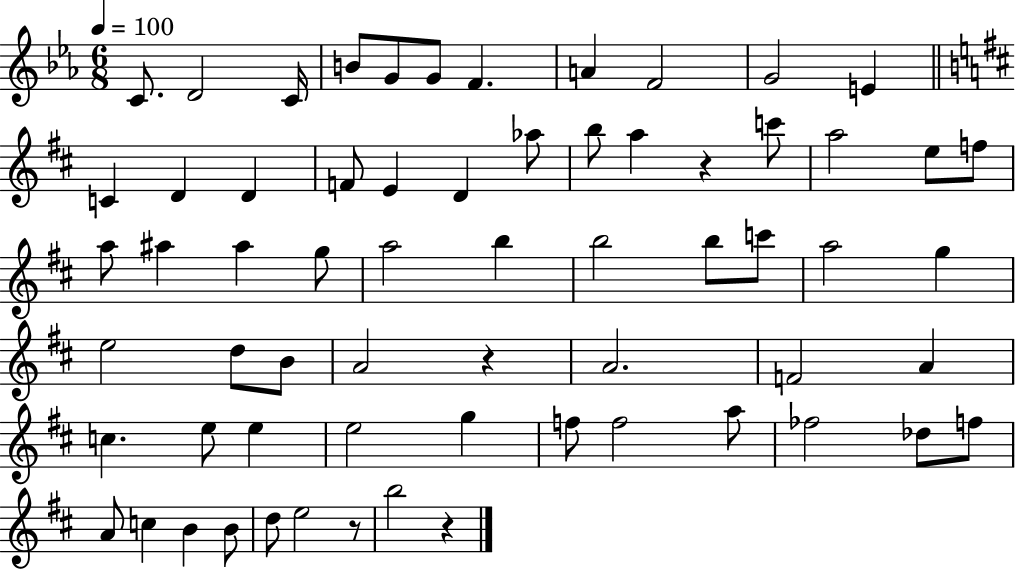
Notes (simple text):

C4/e. D4/h C4/s B4/e G4/e G4/e F4/q. A4/q F4/h G4/h E4/q C4/q D4/q D4/q F4/e E4/q D4/q Ab5/e B5/e A5/q R/q C6/e A5/h E5/e F5/e A5/e A#5/q A#5/q G5/e A5/h B5/q B5/h B5/e C6/e A5/h G5/q E5/h D5/e B4/e A4/h R/q A4/h. F4/h A4/q C5/q. E5/e E5/q E5/h G5/q F5/e F5/h A5/e Fb5/h Db5/e F5/e A4/e C5/q B4/q B4/e D5/e E5/h R/e B5/h R/q